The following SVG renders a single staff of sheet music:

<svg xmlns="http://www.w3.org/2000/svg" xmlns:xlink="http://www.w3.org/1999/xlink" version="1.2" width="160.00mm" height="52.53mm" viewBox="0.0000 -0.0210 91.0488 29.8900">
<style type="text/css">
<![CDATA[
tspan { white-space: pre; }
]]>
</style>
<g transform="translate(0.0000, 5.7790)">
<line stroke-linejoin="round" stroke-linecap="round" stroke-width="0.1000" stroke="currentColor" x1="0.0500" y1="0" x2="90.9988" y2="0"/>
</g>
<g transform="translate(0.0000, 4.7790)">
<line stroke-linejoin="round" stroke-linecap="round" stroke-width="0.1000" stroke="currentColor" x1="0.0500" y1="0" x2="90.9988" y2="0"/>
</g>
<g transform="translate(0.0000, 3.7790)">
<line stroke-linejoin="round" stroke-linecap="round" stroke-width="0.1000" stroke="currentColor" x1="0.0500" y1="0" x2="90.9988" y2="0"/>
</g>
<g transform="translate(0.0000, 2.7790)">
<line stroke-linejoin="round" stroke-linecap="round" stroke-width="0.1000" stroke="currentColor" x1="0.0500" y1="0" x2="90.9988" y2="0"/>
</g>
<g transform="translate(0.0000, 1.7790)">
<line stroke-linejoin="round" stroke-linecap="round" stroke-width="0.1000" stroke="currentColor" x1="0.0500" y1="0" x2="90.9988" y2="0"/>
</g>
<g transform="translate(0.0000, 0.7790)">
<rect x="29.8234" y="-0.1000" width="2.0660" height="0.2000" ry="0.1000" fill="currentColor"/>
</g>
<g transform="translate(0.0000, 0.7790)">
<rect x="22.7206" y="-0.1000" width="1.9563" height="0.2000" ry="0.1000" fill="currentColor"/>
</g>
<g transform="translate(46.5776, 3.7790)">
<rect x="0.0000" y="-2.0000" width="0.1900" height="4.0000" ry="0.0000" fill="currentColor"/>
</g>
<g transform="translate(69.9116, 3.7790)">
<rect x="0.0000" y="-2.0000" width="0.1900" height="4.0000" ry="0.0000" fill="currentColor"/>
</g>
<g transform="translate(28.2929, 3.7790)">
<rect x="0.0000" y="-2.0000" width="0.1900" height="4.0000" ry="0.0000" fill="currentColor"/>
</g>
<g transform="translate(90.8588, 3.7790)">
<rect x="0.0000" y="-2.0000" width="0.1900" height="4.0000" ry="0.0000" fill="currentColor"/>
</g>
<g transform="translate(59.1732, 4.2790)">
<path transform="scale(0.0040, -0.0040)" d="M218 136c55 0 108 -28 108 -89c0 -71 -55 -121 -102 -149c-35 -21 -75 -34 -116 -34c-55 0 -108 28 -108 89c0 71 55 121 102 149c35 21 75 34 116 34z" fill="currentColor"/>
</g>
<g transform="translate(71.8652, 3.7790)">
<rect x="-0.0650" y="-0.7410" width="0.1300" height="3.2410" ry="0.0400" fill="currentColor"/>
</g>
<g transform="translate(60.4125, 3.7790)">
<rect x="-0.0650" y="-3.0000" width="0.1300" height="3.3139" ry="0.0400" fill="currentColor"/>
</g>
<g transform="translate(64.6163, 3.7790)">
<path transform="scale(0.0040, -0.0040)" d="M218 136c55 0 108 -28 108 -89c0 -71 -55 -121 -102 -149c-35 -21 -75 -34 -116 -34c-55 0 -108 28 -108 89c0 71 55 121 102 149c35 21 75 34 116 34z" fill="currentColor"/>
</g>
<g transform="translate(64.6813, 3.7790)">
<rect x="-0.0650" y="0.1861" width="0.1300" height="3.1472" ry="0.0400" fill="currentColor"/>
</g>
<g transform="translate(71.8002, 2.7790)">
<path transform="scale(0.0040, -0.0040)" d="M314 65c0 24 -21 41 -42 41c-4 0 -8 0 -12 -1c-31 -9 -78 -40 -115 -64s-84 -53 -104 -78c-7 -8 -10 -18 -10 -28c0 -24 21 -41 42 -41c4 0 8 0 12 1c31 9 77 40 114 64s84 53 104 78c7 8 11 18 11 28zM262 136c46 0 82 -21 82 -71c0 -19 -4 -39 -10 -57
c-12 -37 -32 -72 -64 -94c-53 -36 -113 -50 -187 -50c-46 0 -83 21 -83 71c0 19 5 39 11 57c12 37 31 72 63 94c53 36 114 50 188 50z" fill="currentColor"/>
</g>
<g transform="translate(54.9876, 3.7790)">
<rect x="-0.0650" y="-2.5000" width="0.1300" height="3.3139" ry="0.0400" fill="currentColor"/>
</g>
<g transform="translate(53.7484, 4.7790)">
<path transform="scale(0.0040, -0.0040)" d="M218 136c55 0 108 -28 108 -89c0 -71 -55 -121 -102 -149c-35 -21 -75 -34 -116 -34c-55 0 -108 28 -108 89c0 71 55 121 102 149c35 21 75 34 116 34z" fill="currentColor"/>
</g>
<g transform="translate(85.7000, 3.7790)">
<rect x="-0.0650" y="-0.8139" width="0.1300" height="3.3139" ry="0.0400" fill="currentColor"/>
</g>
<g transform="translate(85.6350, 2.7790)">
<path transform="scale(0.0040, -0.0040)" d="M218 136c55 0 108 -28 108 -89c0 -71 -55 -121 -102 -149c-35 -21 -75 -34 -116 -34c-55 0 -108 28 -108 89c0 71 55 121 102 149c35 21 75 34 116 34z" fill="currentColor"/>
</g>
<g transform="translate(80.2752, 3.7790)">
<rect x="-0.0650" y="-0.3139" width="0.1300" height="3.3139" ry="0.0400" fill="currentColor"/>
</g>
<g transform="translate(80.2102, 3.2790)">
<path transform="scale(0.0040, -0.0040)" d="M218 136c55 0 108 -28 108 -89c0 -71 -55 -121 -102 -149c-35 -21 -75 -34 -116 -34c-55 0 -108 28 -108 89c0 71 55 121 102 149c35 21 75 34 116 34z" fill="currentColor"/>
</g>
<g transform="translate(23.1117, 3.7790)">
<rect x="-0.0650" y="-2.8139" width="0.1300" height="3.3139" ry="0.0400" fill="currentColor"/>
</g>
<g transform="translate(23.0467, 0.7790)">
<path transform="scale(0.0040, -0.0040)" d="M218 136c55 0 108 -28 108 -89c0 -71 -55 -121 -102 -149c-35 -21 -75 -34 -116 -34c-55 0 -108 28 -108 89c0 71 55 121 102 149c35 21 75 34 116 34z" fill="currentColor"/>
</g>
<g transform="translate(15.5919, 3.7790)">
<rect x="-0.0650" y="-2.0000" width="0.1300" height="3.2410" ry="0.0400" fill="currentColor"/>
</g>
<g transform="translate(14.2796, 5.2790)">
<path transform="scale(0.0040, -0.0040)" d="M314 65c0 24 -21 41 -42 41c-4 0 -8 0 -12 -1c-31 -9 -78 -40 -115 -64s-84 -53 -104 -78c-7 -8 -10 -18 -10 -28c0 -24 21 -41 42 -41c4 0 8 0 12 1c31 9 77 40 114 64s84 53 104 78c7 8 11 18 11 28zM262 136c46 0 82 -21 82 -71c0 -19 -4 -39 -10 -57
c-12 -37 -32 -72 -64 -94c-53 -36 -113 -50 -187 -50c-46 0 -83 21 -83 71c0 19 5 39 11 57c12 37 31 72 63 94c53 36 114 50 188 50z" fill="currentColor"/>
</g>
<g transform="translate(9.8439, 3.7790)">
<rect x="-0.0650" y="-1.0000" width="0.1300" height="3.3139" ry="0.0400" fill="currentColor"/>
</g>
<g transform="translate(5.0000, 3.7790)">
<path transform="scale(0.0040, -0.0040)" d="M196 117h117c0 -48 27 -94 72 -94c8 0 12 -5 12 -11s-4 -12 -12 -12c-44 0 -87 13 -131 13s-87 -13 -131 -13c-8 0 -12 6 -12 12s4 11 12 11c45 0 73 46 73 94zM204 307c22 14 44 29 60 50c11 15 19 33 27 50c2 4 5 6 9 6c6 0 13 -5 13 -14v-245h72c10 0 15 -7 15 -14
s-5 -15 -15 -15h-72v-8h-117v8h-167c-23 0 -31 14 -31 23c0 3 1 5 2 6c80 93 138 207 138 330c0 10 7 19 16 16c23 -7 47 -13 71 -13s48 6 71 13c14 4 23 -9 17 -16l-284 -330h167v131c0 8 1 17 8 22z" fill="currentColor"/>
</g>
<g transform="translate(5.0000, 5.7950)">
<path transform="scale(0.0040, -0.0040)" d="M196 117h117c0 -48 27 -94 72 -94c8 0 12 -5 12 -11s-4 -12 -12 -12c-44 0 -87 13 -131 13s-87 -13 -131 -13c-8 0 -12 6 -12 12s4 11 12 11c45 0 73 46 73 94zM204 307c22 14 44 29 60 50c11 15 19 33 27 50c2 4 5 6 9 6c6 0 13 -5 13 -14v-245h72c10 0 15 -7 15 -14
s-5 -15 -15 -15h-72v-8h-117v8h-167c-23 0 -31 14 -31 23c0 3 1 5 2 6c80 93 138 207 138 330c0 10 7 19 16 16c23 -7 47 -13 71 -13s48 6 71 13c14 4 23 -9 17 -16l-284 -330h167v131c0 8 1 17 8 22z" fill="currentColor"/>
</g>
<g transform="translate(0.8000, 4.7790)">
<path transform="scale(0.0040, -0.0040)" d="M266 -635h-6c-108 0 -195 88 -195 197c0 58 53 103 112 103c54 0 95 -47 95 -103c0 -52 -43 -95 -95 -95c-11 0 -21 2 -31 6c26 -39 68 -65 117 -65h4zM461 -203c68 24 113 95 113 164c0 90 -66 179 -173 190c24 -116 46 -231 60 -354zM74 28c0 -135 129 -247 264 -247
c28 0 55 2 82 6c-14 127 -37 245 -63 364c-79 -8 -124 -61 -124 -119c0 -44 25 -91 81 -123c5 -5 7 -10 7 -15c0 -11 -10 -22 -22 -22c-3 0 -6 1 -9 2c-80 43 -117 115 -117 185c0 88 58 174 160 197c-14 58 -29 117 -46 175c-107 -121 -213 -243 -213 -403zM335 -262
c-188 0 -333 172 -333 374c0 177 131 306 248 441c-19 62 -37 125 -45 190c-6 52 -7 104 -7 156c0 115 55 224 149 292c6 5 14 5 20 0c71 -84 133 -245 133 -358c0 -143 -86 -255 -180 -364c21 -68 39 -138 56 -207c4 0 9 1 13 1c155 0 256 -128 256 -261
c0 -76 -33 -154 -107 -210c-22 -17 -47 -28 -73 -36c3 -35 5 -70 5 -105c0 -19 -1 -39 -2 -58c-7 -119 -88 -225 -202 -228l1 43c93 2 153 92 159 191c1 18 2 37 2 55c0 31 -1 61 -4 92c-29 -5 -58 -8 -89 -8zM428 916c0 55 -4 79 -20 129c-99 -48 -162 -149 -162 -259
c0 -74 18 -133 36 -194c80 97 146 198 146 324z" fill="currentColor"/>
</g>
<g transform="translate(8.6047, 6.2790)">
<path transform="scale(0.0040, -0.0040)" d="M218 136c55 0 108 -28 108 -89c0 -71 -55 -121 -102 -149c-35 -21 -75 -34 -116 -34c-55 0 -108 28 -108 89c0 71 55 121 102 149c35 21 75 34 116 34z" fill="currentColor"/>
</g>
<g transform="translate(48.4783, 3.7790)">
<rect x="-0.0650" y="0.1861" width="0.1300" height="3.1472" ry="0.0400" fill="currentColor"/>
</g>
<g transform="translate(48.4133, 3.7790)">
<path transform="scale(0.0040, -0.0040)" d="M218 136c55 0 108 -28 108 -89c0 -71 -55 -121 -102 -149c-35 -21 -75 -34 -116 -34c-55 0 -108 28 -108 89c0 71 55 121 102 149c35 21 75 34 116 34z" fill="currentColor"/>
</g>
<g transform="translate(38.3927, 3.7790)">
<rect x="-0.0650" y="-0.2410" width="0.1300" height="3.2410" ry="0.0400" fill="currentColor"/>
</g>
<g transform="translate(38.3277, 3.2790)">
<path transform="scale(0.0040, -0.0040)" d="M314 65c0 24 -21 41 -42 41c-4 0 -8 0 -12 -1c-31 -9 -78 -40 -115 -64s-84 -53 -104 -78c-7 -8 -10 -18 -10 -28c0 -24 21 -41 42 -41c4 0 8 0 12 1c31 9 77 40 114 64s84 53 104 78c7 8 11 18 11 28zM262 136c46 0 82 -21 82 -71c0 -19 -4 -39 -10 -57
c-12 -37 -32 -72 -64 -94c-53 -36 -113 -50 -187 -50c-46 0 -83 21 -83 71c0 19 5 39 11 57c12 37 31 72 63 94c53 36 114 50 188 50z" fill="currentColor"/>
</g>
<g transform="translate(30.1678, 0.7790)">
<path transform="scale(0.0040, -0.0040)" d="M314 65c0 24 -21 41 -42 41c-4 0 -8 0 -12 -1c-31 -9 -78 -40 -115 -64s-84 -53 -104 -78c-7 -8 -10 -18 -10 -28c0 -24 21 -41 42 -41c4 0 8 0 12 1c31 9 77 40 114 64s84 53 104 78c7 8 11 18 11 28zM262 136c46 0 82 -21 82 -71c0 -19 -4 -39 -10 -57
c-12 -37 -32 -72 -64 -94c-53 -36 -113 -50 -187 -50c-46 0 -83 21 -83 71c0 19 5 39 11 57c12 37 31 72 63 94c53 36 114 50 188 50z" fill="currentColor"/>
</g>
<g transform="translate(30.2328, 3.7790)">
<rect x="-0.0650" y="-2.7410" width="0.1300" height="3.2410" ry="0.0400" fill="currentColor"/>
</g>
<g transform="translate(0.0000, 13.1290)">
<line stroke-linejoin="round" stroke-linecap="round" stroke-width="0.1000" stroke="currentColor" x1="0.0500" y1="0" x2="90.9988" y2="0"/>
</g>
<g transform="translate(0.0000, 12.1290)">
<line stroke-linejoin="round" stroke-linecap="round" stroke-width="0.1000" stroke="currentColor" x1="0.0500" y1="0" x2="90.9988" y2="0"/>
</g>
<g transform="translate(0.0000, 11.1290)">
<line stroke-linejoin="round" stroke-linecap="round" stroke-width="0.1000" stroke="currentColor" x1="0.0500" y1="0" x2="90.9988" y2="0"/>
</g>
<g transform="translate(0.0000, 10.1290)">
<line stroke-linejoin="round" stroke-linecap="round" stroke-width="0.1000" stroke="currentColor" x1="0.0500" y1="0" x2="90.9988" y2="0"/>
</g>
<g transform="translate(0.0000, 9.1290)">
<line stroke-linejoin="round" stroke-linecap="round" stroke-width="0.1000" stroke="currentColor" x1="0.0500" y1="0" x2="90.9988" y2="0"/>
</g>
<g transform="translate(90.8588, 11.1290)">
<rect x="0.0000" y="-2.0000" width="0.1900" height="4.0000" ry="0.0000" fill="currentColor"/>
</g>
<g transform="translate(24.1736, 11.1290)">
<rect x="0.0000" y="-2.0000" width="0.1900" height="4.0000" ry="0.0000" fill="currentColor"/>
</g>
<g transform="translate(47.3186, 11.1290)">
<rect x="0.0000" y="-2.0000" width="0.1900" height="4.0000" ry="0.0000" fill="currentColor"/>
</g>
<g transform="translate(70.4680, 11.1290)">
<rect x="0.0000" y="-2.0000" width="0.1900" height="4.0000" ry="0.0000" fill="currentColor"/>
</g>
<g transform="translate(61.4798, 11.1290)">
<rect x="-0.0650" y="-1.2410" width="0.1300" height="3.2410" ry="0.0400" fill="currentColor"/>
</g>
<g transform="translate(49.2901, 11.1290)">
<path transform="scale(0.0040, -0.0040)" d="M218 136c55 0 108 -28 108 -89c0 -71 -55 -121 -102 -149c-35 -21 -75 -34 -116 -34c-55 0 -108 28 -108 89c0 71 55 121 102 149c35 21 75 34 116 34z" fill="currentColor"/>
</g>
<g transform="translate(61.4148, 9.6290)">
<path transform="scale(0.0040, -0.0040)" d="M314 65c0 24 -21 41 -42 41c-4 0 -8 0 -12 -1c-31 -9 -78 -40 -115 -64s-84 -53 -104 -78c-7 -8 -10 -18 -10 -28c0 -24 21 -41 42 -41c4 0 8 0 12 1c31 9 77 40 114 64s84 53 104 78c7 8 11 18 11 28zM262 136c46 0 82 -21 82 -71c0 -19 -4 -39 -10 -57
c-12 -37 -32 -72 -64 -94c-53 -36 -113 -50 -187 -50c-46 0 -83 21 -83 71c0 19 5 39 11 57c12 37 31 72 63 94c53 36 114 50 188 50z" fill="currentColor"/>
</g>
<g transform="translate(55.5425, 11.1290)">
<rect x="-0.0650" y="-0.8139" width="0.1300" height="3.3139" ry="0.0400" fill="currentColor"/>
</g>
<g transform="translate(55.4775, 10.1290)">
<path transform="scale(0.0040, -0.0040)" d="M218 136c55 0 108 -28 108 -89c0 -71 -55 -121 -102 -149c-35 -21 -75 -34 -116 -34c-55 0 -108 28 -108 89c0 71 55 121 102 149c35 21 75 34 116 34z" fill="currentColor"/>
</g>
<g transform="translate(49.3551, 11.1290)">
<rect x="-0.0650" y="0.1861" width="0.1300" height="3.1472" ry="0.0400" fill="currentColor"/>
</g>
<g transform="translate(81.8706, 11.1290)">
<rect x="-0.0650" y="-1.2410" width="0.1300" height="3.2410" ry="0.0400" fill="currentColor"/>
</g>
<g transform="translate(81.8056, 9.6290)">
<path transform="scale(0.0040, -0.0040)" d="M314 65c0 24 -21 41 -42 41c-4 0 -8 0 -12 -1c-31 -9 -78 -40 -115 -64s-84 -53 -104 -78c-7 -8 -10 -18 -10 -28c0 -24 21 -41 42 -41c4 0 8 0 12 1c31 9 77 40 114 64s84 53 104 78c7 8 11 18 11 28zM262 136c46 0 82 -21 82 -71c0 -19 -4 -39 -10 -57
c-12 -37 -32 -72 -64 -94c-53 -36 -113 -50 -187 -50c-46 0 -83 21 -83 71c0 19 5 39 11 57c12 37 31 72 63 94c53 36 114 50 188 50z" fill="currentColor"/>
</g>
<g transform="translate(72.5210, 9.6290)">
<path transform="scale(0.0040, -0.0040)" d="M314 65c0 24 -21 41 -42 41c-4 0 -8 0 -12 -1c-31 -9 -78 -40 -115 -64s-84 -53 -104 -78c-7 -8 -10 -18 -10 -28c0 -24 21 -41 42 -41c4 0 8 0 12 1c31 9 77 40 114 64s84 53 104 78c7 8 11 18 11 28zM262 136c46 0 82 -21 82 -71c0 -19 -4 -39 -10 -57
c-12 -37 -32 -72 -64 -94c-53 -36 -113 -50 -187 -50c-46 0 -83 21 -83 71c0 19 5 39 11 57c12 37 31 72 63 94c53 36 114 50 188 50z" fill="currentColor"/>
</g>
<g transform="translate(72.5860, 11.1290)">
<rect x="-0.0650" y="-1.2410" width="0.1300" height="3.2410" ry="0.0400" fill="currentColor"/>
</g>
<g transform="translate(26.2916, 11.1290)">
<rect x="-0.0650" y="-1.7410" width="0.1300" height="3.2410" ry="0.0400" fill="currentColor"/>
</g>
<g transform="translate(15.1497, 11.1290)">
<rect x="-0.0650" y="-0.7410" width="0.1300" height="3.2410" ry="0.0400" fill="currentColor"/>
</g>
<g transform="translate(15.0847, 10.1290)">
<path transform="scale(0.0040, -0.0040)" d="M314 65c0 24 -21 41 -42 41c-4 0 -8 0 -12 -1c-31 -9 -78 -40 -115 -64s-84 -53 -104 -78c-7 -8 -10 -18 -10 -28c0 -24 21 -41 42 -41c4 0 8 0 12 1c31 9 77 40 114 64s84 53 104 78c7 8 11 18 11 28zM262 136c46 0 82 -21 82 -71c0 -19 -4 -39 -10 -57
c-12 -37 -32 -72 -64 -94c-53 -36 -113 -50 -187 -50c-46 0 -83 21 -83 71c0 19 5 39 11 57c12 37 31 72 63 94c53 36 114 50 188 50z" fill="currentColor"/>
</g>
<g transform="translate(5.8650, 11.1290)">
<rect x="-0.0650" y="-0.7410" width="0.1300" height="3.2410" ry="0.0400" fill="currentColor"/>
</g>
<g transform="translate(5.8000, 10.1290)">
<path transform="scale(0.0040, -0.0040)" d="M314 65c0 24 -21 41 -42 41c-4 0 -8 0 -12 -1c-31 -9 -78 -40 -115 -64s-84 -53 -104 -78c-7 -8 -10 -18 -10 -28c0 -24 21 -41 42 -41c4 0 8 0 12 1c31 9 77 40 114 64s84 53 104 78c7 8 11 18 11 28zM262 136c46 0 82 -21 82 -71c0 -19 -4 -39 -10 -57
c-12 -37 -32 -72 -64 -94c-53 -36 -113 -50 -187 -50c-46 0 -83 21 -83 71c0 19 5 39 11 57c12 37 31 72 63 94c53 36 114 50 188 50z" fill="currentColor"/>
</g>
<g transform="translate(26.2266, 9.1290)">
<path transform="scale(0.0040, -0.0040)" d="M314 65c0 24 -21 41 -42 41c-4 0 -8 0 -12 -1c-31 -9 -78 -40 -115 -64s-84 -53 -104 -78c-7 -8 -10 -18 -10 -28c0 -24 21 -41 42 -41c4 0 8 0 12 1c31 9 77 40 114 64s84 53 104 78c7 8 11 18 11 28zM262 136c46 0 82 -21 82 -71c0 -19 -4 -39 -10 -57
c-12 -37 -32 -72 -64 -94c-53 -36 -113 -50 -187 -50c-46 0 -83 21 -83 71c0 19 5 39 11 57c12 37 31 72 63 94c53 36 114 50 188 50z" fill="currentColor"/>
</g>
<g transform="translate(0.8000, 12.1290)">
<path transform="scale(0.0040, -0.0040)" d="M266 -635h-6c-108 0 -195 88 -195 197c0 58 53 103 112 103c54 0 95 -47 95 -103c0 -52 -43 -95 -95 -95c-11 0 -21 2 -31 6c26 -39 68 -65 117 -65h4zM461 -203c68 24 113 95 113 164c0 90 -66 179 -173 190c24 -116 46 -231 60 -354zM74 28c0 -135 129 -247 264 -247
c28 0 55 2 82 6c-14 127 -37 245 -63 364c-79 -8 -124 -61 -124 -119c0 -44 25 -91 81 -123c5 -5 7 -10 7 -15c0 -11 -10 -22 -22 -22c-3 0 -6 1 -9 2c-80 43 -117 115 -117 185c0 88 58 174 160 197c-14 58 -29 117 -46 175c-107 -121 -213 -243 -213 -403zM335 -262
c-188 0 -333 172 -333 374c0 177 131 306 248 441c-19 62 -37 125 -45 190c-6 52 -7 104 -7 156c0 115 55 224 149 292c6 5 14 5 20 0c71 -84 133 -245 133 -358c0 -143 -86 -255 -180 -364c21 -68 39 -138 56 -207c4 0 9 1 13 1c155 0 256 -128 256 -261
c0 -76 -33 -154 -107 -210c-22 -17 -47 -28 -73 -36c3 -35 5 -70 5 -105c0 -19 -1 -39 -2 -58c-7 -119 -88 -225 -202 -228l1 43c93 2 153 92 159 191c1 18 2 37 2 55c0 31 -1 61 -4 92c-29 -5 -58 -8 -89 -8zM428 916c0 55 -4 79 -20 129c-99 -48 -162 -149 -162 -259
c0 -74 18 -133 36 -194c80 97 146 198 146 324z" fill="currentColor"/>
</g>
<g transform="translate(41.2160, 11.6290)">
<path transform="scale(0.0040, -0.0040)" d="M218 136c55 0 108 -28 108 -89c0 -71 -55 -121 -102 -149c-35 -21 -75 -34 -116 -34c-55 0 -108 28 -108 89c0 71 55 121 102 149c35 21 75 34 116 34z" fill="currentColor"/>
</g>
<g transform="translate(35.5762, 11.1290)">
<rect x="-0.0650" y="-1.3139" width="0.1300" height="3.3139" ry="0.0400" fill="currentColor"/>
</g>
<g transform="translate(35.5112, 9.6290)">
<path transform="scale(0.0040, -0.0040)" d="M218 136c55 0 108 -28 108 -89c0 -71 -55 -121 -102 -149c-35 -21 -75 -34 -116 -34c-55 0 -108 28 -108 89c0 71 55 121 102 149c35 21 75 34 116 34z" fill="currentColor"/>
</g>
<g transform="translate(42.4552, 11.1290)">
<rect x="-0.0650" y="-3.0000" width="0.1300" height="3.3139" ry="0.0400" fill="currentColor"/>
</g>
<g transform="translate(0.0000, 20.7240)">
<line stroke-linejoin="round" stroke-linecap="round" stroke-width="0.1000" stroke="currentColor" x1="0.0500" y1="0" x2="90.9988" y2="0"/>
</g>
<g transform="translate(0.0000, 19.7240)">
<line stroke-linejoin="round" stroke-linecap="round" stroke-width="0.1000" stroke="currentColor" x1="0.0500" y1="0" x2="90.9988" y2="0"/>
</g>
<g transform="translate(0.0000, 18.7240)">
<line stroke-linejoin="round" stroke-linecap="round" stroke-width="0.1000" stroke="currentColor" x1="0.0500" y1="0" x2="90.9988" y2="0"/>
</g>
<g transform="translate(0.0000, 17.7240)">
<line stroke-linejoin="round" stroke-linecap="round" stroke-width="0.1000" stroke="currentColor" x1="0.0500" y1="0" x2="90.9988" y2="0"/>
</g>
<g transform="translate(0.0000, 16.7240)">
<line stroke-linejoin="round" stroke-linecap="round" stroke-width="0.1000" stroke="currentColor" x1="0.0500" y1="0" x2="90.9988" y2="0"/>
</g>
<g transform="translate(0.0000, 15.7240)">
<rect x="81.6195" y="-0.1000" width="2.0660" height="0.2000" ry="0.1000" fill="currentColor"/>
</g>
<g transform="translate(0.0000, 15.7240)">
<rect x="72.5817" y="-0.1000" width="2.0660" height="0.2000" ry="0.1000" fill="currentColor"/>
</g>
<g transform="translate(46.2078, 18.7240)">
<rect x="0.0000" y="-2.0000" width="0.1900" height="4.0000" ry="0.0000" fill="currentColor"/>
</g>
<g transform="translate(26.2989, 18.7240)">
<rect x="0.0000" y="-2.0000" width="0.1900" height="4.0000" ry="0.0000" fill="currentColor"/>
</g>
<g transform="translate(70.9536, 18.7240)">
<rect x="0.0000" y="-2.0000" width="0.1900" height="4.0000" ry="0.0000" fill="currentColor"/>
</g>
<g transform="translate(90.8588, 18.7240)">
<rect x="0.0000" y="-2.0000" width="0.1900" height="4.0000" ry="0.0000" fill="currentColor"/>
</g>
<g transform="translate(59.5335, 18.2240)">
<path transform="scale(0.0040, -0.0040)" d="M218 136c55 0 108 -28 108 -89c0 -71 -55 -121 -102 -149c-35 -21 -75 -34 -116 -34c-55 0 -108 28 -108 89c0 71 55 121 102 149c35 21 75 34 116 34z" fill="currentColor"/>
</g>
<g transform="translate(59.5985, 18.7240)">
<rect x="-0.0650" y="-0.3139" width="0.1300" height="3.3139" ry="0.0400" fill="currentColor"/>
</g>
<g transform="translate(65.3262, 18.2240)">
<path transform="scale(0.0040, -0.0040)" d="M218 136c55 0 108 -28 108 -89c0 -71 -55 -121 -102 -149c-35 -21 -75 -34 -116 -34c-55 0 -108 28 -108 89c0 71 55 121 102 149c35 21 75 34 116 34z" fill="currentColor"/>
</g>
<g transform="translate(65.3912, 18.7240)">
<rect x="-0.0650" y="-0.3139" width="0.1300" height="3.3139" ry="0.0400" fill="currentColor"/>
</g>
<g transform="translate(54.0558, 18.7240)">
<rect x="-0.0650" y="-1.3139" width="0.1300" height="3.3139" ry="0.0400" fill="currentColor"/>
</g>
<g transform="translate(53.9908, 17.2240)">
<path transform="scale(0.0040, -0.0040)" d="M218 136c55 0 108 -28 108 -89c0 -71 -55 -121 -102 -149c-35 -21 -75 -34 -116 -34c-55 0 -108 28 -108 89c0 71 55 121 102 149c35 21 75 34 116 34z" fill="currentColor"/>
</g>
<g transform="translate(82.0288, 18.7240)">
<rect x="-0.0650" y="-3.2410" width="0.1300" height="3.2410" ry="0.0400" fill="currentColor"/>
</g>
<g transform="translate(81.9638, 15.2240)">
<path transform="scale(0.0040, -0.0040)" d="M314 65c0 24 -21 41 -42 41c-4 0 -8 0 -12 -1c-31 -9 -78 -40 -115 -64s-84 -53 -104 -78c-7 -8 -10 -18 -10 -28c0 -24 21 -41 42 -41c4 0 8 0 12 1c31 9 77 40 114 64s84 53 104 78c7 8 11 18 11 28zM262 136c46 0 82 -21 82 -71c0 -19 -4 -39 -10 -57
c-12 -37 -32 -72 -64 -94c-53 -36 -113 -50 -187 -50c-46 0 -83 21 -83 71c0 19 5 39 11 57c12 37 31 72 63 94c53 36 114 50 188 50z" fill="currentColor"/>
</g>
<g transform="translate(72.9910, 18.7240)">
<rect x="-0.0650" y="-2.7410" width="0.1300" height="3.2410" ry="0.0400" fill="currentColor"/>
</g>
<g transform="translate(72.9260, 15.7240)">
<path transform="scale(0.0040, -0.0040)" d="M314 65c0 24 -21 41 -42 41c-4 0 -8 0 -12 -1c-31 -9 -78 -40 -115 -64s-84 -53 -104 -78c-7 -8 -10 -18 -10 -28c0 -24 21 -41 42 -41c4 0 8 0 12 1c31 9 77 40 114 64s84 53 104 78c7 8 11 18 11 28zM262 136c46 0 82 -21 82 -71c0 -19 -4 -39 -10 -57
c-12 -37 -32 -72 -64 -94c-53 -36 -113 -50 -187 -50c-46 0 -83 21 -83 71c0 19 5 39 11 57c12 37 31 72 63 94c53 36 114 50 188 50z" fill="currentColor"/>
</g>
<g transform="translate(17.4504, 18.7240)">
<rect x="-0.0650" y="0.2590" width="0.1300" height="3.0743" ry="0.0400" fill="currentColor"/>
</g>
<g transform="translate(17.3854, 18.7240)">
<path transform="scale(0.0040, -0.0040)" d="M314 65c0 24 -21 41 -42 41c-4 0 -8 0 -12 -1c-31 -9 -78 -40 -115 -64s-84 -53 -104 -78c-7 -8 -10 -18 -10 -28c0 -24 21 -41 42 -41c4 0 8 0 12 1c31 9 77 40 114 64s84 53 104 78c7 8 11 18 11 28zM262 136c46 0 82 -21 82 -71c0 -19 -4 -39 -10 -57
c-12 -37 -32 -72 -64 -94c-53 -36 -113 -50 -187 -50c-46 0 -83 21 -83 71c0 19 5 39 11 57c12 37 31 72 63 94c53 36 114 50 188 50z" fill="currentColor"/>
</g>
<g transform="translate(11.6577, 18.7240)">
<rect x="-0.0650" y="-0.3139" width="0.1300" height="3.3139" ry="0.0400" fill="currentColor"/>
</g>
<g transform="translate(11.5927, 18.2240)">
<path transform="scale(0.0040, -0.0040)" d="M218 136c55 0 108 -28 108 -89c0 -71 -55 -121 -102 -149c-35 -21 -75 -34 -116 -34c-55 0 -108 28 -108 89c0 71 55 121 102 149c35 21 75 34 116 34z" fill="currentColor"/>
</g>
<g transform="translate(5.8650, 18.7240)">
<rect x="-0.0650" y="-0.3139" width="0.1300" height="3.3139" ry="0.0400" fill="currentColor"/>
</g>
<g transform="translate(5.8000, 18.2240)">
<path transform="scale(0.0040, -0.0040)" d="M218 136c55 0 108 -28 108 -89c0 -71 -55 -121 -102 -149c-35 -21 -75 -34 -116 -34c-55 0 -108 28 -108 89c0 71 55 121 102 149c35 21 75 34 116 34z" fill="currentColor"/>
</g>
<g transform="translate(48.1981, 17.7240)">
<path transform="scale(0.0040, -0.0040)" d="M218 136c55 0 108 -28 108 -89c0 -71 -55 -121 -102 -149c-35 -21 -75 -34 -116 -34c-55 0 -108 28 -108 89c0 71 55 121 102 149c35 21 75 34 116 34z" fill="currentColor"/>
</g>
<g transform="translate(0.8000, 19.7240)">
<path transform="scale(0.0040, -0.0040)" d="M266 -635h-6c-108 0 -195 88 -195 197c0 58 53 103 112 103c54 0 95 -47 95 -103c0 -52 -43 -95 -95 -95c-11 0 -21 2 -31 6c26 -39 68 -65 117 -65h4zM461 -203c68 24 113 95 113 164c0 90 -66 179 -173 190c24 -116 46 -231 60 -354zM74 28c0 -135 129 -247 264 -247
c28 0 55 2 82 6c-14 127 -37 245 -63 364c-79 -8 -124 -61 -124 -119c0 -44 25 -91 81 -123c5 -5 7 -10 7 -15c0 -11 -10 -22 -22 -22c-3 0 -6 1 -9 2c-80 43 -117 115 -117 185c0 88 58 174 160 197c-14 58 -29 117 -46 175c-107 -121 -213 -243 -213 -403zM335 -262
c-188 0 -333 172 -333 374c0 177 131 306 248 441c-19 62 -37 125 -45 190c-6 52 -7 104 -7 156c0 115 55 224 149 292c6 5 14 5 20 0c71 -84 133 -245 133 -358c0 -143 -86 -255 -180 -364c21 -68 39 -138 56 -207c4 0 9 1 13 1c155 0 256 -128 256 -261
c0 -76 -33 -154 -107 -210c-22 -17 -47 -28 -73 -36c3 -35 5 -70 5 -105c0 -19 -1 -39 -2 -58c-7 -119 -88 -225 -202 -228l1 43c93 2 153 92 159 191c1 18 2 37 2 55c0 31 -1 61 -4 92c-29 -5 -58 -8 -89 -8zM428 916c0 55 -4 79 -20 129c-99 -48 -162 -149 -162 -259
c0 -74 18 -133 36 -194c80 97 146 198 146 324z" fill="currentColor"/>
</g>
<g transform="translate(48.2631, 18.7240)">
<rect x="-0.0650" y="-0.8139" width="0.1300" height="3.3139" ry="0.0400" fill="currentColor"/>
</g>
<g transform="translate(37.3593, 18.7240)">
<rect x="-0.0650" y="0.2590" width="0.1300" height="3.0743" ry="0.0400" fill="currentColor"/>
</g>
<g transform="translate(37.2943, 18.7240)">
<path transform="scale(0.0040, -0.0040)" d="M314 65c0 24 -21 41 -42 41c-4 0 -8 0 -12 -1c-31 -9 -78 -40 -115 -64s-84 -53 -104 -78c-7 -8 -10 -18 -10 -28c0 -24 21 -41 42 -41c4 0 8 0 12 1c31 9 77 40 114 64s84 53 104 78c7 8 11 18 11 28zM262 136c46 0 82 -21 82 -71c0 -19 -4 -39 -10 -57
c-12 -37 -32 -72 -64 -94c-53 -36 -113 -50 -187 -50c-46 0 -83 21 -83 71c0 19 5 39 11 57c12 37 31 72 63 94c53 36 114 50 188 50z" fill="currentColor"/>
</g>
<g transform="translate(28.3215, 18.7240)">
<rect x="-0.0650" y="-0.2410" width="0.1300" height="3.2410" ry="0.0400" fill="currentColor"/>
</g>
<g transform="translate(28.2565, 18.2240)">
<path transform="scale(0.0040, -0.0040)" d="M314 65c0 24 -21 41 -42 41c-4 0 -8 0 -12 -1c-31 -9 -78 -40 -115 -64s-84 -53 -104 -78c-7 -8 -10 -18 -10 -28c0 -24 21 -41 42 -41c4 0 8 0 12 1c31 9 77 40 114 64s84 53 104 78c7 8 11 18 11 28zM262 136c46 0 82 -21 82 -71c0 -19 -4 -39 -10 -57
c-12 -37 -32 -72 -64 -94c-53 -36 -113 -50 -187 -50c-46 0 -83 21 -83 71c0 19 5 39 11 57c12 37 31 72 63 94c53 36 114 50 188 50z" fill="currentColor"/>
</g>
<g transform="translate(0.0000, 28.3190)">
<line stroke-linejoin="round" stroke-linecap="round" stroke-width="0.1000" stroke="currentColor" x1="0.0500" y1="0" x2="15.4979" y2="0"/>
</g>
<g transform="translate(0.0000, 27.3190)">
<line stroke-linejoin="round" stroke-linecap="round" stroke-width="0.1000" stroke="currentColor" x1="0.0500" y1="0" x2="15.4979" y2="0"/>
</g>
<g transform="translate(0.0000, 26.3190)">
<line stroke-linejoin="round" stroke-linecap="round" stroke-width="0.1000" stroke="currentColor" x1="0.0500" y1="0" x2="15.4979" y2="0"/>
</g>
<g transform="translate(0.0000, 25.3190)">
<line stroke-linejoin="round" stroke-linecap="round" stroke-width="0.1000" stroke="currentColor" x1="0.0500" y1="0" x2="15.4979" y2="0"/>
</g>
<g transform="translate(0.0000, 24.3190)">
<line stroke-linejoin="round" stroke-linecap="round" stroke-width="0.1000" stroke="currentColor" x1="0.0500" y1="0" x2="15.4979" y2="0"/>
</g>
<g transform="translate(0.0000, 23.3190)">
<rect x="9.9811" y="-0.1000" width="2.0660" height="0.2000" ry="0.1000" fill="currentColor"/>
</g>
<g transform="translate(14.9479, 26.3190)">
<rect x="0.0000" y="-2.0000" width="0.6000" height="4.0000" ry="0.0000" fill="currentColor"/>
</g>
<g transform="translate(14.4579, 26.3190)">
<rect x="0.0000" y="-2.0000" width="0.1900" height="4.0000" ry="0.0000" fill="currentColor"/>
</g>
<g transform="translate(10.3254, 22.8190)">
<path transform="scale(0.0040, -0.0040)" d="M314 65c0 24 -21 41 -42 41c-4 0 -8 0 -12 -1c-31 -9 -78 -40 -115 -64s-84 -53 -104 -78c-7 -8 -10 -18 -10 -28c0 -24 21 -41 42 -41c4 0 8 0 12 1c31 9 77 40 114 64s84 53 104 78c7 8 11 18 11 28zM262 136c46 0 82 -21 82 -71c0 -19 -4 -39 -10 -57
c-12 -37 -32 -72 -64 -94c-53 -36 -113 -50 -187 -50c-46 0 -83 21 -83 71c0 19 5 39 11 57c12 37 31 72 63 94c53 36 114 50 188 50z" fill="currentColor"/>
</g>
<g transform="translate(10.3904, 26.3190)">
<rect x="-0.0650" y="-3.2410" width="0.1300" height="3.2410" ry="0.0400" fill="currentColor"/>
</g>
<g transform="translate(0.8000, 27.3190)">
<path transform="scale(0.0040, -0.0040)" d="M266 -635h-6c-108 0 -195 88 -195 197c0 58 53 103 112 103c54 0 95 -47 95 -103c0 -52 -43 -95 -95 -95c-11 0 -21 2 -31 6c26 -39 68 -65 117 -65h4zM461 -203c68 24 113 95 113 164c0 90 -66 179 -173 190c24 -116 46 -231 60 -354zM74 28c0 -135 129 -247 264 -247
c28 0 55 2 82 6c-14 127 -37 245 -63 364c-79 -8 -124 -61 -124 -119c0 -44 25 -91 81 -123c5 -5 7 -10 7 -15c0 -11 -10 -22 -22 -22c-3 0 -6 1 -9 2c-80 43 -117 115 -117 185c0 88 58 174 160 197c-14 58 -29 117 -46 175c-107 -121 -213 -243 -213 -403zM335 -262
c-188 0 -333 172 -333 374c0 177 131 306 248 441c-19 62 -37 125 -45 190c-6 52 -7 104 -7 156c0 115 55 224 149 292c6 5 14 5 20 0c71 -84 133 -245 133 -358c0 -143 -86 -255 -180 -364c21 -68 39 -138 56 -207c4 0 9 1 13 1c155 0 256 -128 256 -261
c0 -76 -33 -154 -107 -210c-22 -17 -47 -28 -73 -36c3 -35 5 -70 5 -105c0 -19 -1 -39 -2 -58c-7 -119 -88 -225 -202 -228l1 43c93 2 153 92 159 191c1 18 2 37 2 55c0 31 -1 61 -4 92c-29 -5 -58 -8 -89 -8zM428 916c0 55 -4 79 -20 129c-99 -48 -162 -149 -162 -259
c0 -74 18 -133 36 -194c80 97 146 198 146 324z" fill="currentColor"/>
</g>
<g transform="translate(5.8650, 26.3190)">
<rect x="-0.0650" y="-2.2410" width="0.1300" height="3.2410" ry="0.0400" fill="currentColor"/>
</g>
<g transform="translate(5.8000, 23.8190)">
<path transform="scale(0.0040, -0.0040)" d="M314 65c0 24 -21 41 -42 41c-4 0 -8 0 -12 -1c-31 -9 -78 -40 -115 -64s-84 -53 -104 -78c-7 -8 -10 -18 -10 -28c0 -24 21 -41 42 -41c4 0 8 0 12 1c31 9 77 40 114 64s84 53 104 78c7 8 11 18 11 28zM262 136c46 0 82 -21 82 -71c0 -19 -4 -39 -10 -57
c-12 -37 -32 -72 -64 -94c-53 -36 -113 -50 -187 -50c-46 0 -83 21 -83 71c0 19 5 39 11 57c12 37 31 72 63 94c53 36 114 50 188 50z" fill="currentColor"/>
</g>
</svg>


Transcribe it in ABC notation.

X:1
T:
M:4/4
L:1/8
K:C
D2 F4 a2 | a4 c4 | B2 G2 A2 B2 | d4 c2 d2 |
d4 d4 | f4 e2 A2 | B2 d2 e4 | e4 e4 |
c2 c2 B4 | c4 B4 | d2 e2 c2 c2 | a4 b4 |
g4 b4 |]